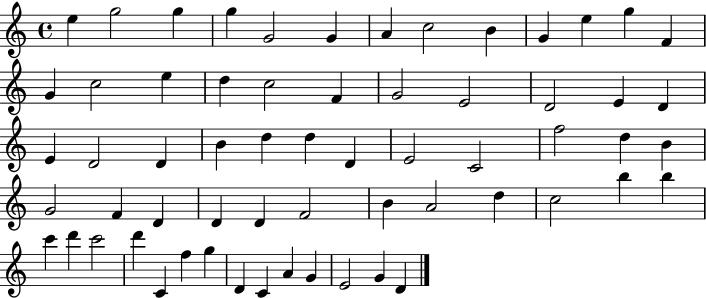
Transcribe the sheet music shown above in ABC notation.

X:1
T:
M:C
L:1/8
K:C
e2 g4 g2 | g2 G4 G2 | A2 c4 B2 | G2 e2 g2 F2 |
G2 c4 e2 | d2 c4 F2 | G4 E4 | D4 E2 D2 |
E2 D4 D2 | B2 d2 d2 D2 | E4 C4 | f4 d2 B2 |
G4 F2 D2 | D2 D2 F4 | B2 A4 d2 | c4 b2 b2 |
c'2 d'2 c'4 | d'2 C2 f2 g2 | D2 C2 A2 G2 | E4 G2 D2 |]